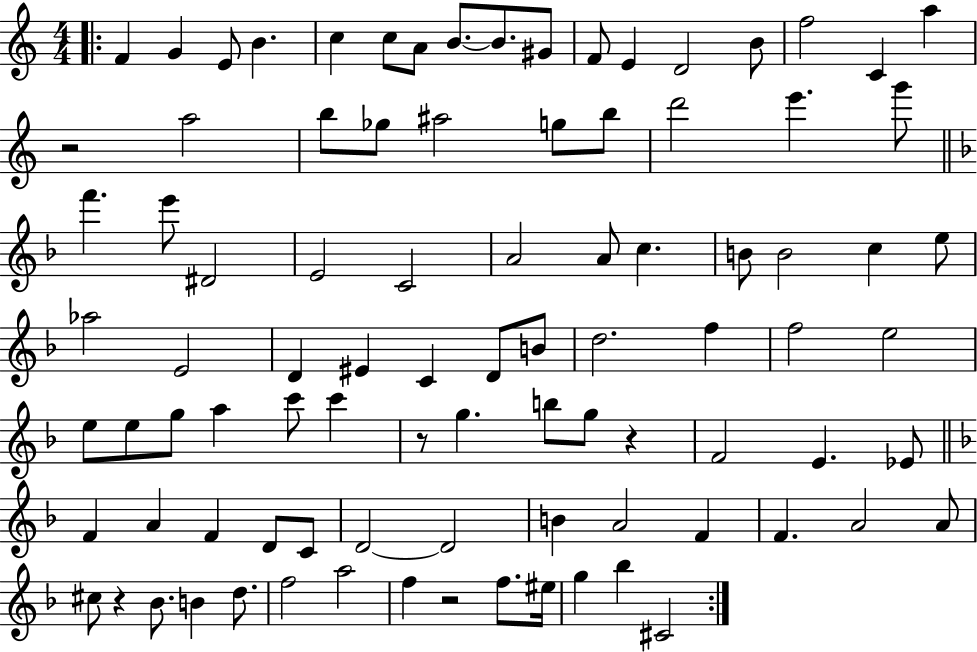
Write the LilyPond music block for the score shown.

{
  \clef treble
  \numericTimeSignature
  \time 4/4
  \key c \major
  \repeat volta 2 { \bar ".|:" f'4 g'4 e'8 b'4. | c''4 c''8 a'8 b'8.~ b'8. gis'8 | f'8 e'4 d'2 b'8 | f''2 c'4 a''4 | \break r2 a''2 | b''8 ges''8 ais''2 g''8 b''8 | d'''2 e'''4. g'''8 | \bar "||" \break \key f \major f'''4. e'''8 dis'2 | e'2 c'2 | a'2 a'8 c''4. | b'8 b'2 c''4 e''8 | \break aes''2 e'2 | d'4 eis'4 c'4 d'8 b'8 | d''2. f''4 | f''2 e''2 | \break e''8 e''8 g''8 a''4 c'''8 c'''4 | r8 g''4. b''8 g''8 r4 | f'2 e'4. ees'8 | \bar "||" \break \key f \major f'4 a'4 f'4 d'8 c'8 | d'2~ d'2 | b'4 a'2 f'4 | f'4. a'2 a'8 | \break cis''8 r4 bes'8. b'4 d''8. | f''2 a''2 | f''4 r2 f''8. eis''16 | g''4 bes''4 cis'2 | \break }
}